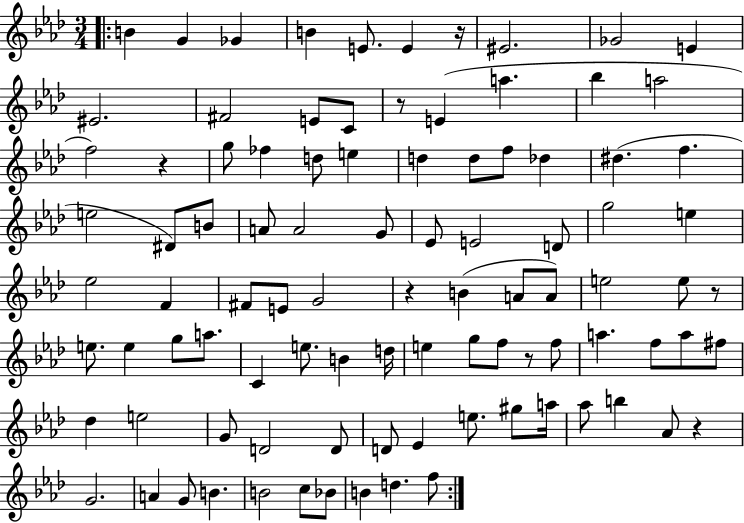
X:1
T:
M:3/4
L:1/8
K:Ab
|: =B2 G2 _G2 | =B2 =E3/2 =E2 z/2 | ^E6 | _G4 =E2 |
^E6 | ^F4 =E C | z (=E2 =a3 | b2 =a4 |
f4) z2 | g _f2 =d =e2 | =d2 =d f _d2 | (^d3 f3 |
=e4 ^D) =B | =A =A4 G | E =E4 =D | g4 =e2 |
e4 F2 | ^F =E G4 | z2 (=B2 =A =A) | =e4 =e z |
=e3/2 =e2 g =a3/2 | C2 =e3/2 =B2 =d/2 | =e2 g f z f | =a3 f =a ^f |
d2 =e4 | G =D4 =D | =D E2 =e3/2 ^g =a/2 | a =b2 A z2 |
G6 | =A2 G =B3 | =B4 c _B | =B2 =d3 f :|